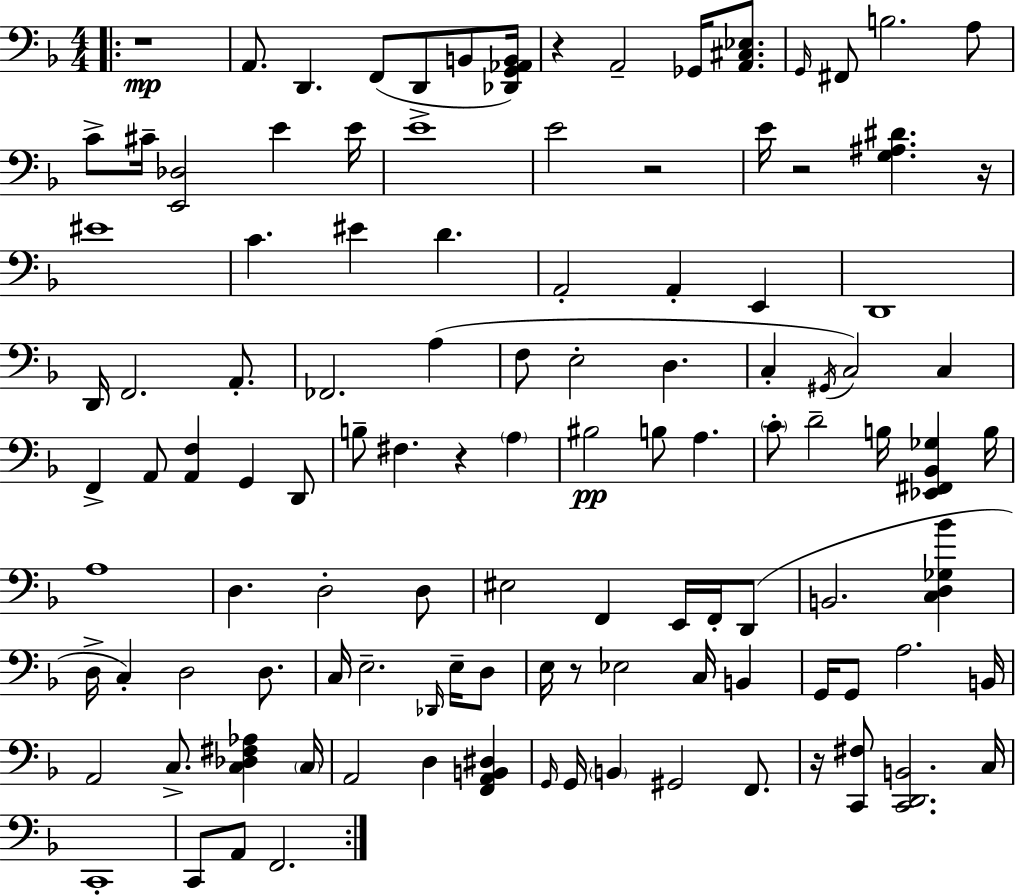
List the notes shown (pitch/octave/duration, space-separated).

R/w A2/e. D2/q. F2/e D2/e B2/e [Db2,G2,Ab2,B2]/s R/q A2/h Gb2/s [A2,C#3,Eb3]/e. {G2/s} F#2/e B3/h. A3/e C4/e C#4/s [E2,Db3]/h E4/q E4/s E4/w E4/h R/h E4/s R/h [G3,A#3,D#4]/q. R/s E#4/w C4/q. E#4/q D4/q. A2/h A2/q E2/q D2/w D2/s F2/h. A2/e. Fb2/h. A3/q F3/e E3/h D3/q. C3/q {G#2/s} C3/h C3/q F2/q A2/e [A2,F3]/q G2/q D2/e B3/e F#3/q. R/q A3/q B#3/h B3/e A3/q. C4/e D4/h B3/s [Eb2,F#2,Bb2,Gb3]/q B3/s A3/w D3/q. D3/h D3/e E#3/h F2/q E2/s F2/s D2/e B2/h. [C3,D3,Gb3,Bb4]/q D3/s C3/q D3/h D3/e. C3/s E3/h. {Db2/s} E3/s D3/e E3/s R/e Eb3/h C3/s B2/q G2/s G2/e A3/h. B2/s A2/h C3/e. [C3,Db3,F#3,Ab3]/q C3/s A2/h D3/q [F2,A2,B2,D#3]/q {G2/s} G2/s B2/q G#2/h F2/e. R/s [C2,F#3]/e [C2,D2,B2]/h. C3/s C2/w C2/e A2/e F2/h.